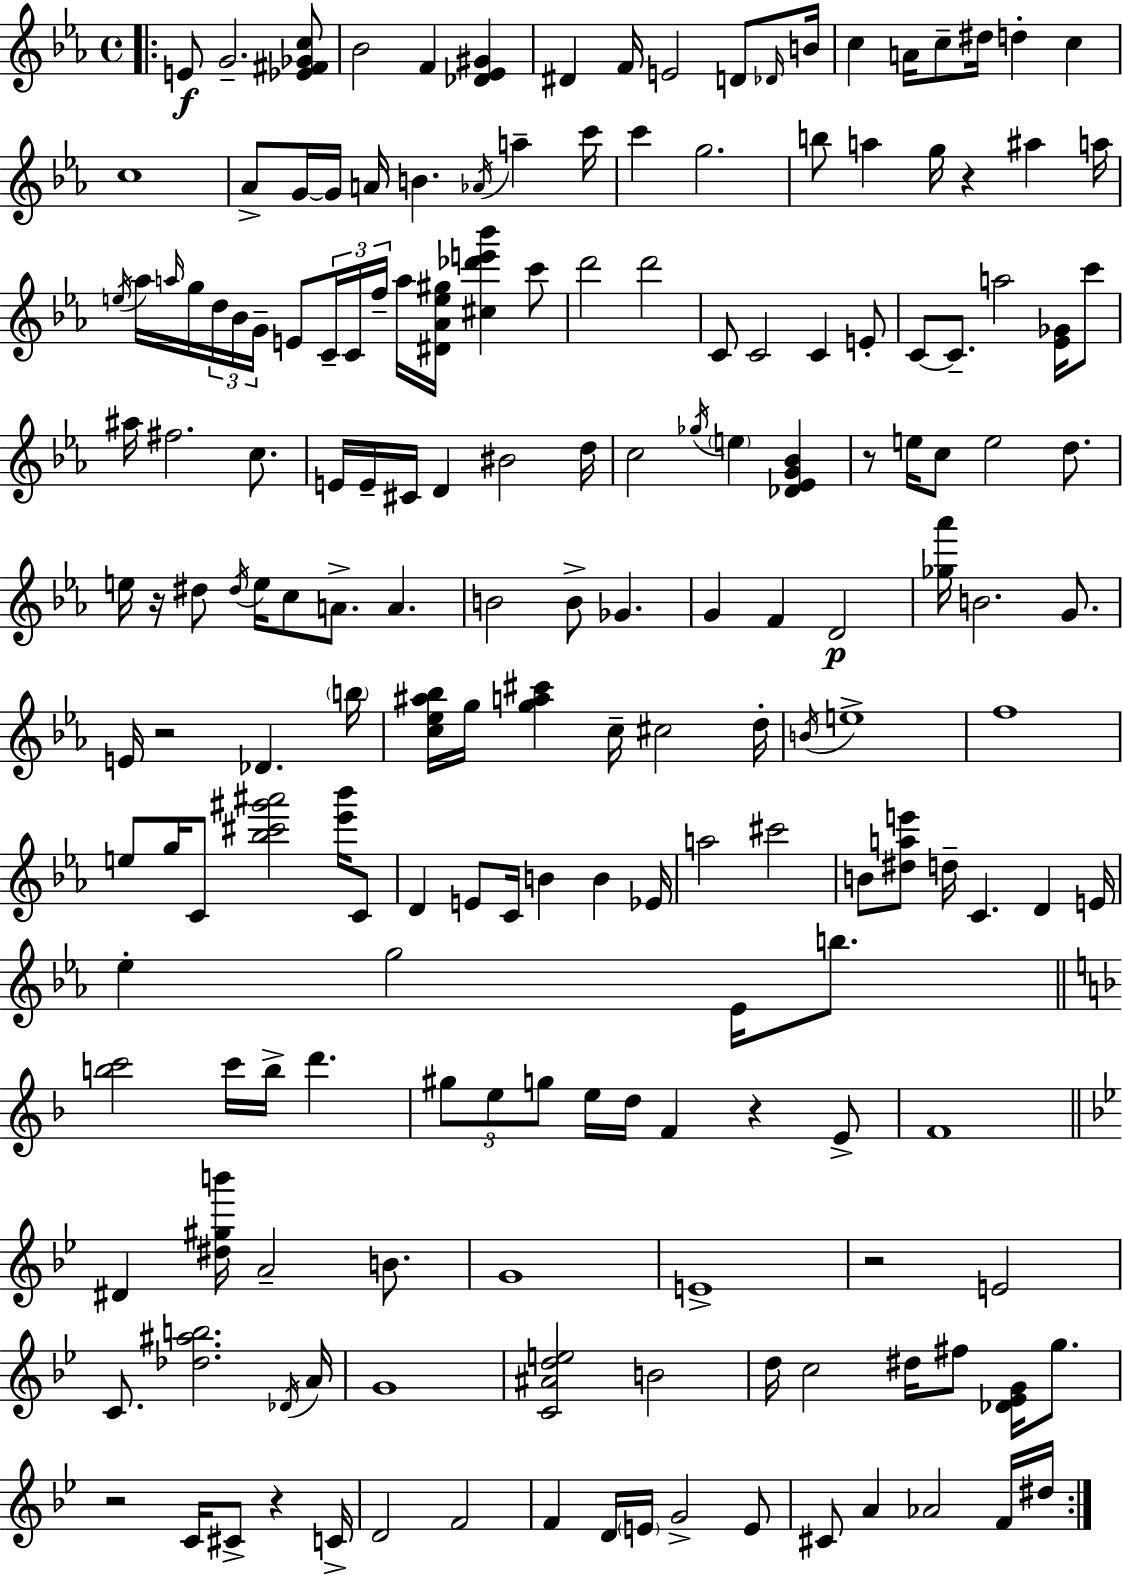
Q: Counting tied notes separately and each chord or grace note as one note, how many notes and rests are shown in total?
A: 184